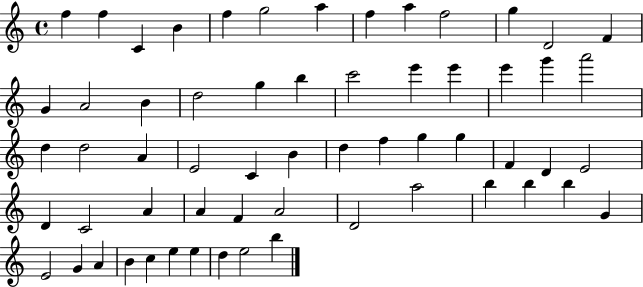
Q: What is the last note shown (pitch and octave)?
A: B5